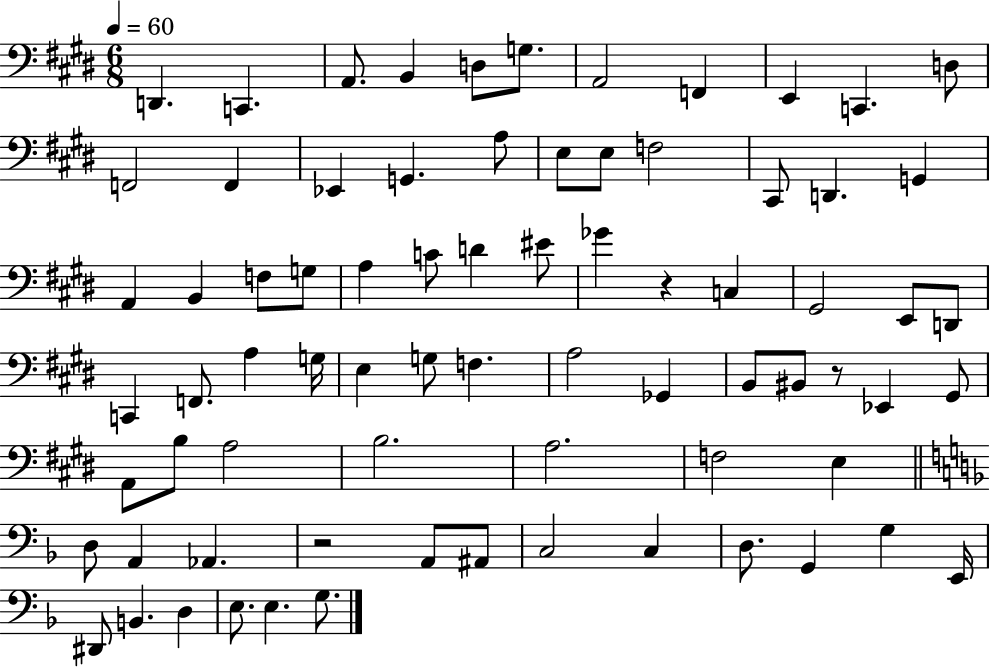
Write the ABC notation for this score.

X:1
T:
M:6/8
L:1/8
Q:1/4=60
K:E clef=bass
=D,,3 =C,,3 | A,,3/2 B,,2 =D, =G,3/2 | A,,4 =F,,2 | E,,2 =C,,3 =D, |
=F,,4 =F,,2 | _E,,2 =G,,3 A, | E, E, =F,4 | C,, =D,,3 =G,,2 |
A,,2 B,,2 =F, =G, | A,2 =C =D2 ^E | _G2 z2 =C,2 | G,,4 E,, =D,, |
=C,,2 =F,,3/2 A,2 =G,/2 | E,2 =G, =F,3 | A,4 _G,,2 | B,, ^B,, z _E,,2 G,, |
A,, B, A,4 | B,6 | A,6 | =F,4 E,2 ||
K:F clef=bass
D, A,,2 _A,,3 | z4 A,, ^A,, | C,4 C,2 | D,3/2 G,,2 G,2 E,,/2 |
^D,, =B,,3 =D,2 | E,3/2 E,3 G,3/2 |]